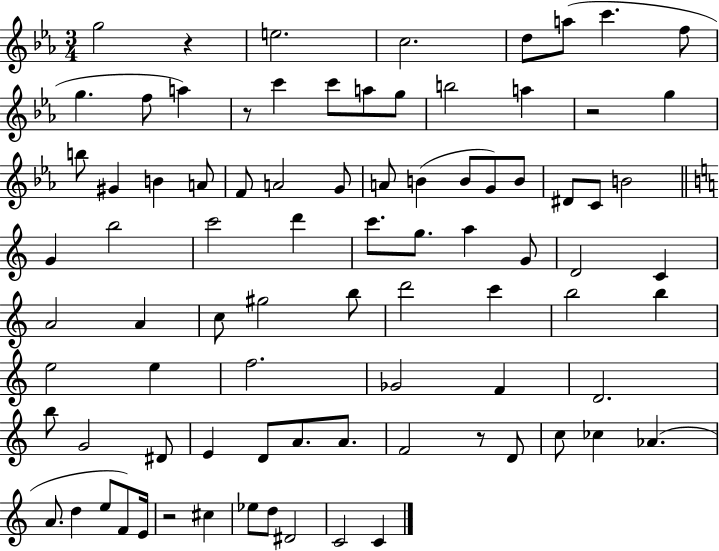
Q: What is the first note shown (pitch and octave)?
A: G5